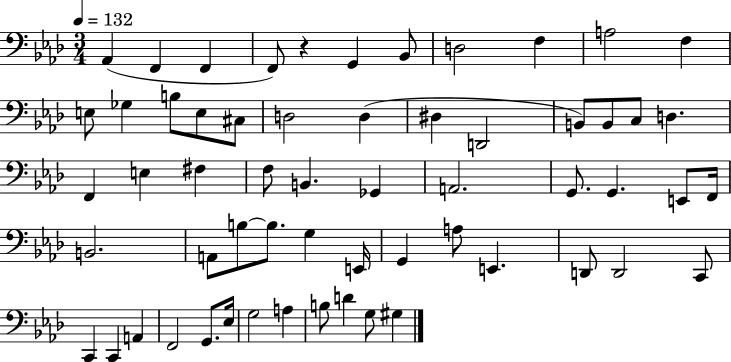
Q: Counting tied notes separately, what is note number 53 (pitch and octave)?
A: G3